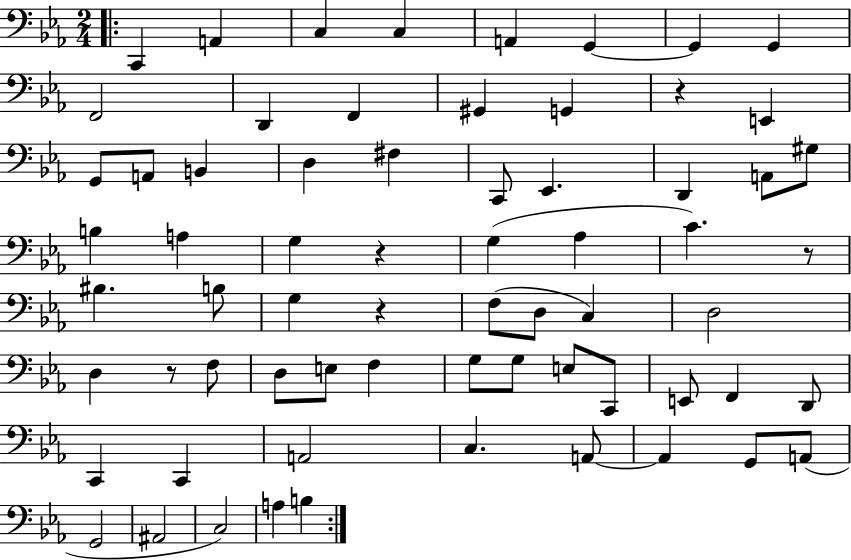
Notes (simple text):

C2/q A2/q C3/q C3/q A2/q G2/q G2/q G2/q F2/h D2/q F2/q G#2/q G2/q R/q E2/q G2/e A2/e B2/q D3/q F#3/q C2/e Eb2/q. D2/q A2/e G#3/e B3/q A3/q G3/q R/q G3/q Ab3/q C4/q. R/e B#3/q. B3/e G3/q R/q F3/e D3/e C3/q D3/h D3/q R/e F3/e D3/e E3/e F3/q G3/e G3/e E3/e C2/e E2/e F2/q D2/e C2/q C2/q A2/h C3/q. A2/e A2/q G2/e A2/e G2/h A#2/h C3/h A3/q B3/q